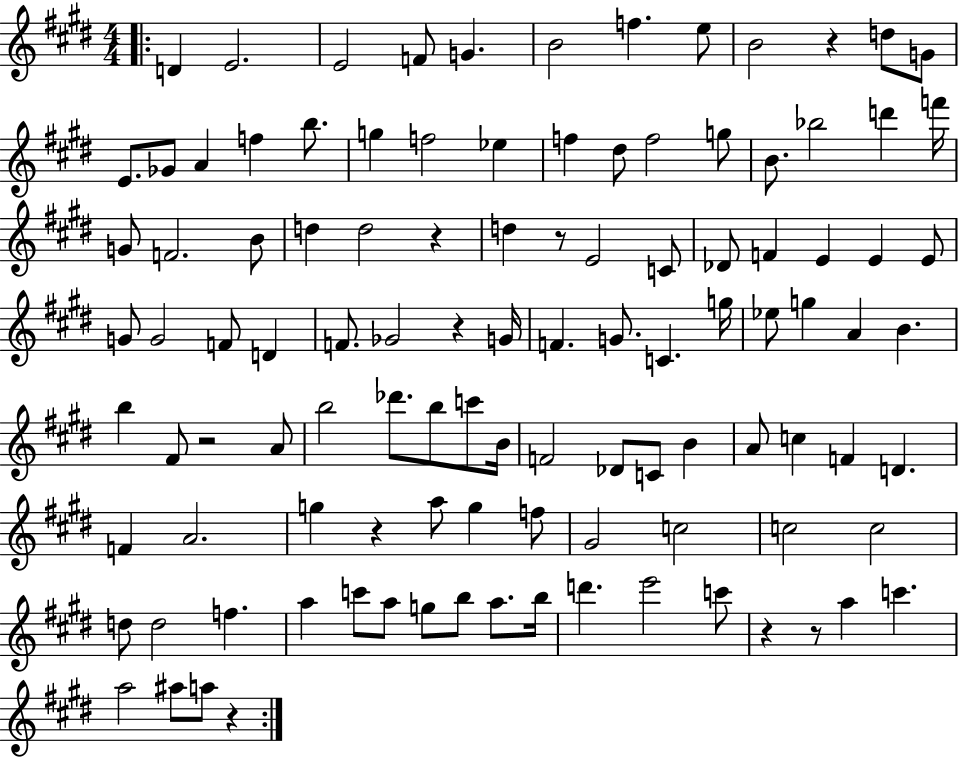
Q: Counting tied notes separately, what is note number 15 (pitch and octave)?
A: F5